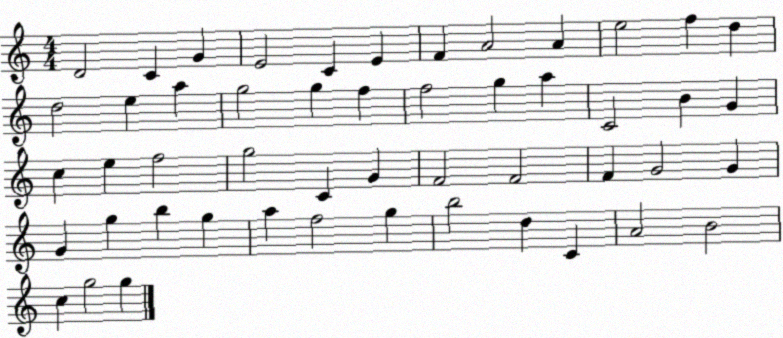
X:1
T:
M:4/4
L:1/8
K:C
D4 C2 G2 | E4 C2 E2 | F2 A4 A2 | e4 f2 d2 |
d4 e2 a2 | g4 g2 f2 | f4 g2 a2 | C4 B2 G2 |
c2 e2 f4 | g4 C2 G2 | F4 F4 | F2 G4 G2 |
G2 g2 b2 g2 | a2 f4 g2 | b4 d2 C2 | A4 B4 |
c2 g4 g2 |]